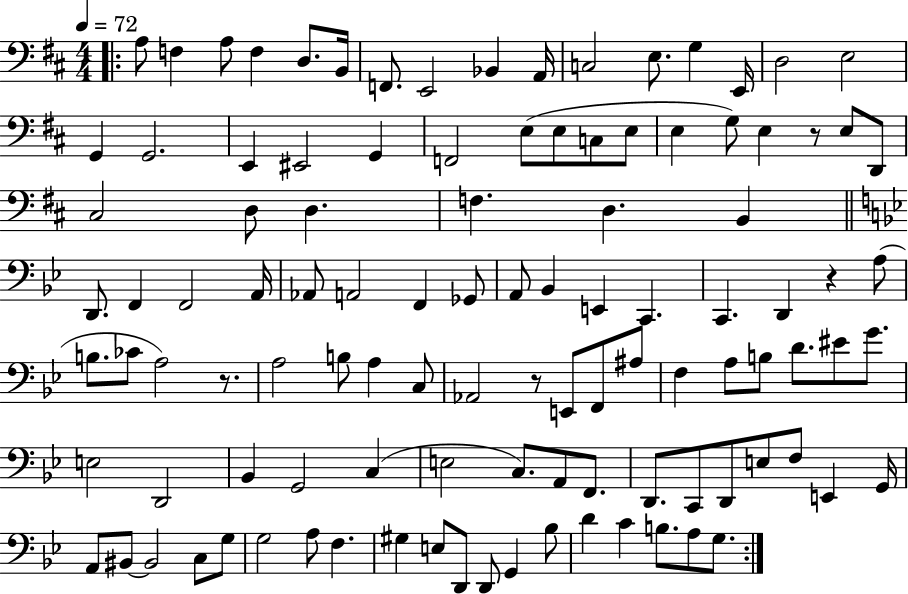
A3/e F3/q A3/e F3/q D3/e. B2/s F2/e. E2/h Bb2/q A2/s C3/h E3/e. G3/q E2/s D3/h E3/h G2/q G2/h. E2/q E#2/h G2/q F2/h E3/e E3/e C3/e E3/e E3/q G3/e E3/q R/e E3/e D2/e C#3/h D3/e D3/q. F3/q. D3/q. B2/q D2/e. F2/q F2/h A2/s Ab2/e A2/h F2/q Gb2/e A2/e Bb2/q E2/q C2/q. C2/q. D2/q R/q A3/e B3/e. Cb4/e A3/h R/e. A3/h B3/e A3/q C3/e Ab2/h R/e E2/e F2/e A#3/e F3/q A3/e B3/e D4/e. E#4/e G4/e. E3/h D2/h Bb2/q G2/h C3/q E3/h C3/e. A2/e F2/e. D2/e. C2/e D2/e E3/e F3/e E2/q G2/s A2/e B#2/e B#2/h C3/e G3/e G3/h A3/e F3/q. G#3/q E3/e D2/e D2/e G2/q Bb3/e D4/q C4/q B3/e. A3/e G3/e.